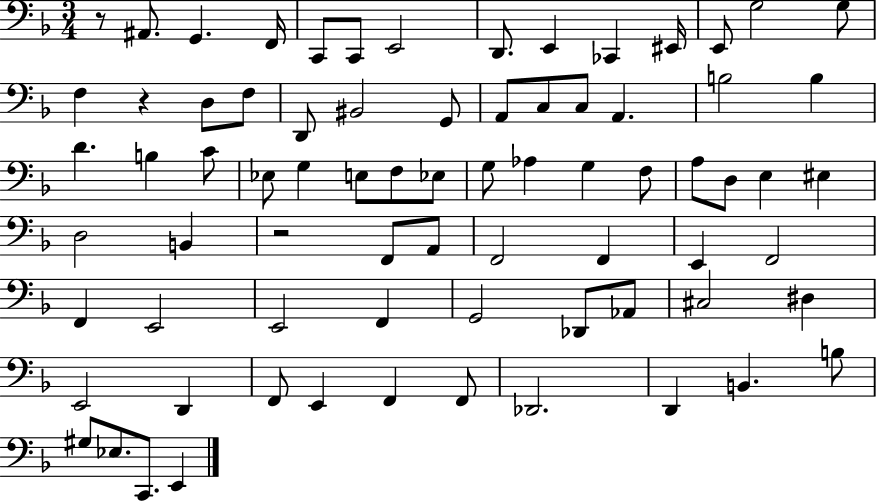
{
  \clef bass
  \numericTimeSignature
  \time 3/4
  \key f \major
  r8 ais,8. g,4. f,16 | c,8 c,8 e,2 | d,8. e,4 ces,4 eis,16 | e,8 g2 g8 | \break f4 r4 d8 f8 | d,8 bis,2 g,8 | a,8 c8 c8 a,4. | b2 b4 | \break d'4. b4 c'8 | ees8 g4 e8 f8 ees8 | g8 aes4 g4 f8 | a8 d8 e4 eis4 | \break d2 b,4 | r2 f,8 a,8 | f,2 f,4 | e,4 f,2 | \break f,4 e,2 | e,2 f,4 | g,2 des,8 aes,8 | cis2 dis4 | \break e,2 d,4 | f,8 e,4 f,4 f,8 | des,2. | d,4 b,4. b8 | \break gis8 ees8. c,8. e,4 | \bar "|."
}